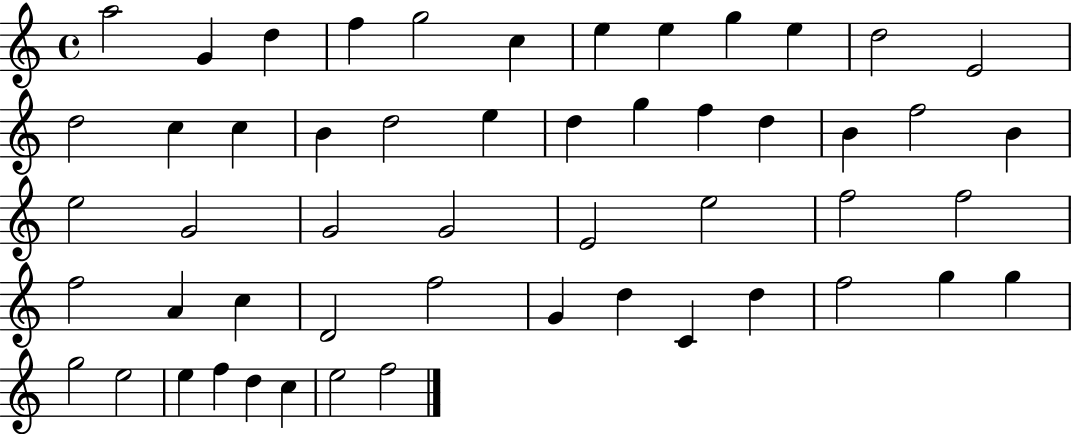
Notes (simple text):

A5/h G4/q D5/q F5/q G5/h C5/q E5/q E5/q G5/q E5/q D5/h E4/h D5/h C5/q C5/q B4/q D5/h E5/q D5/q G5/q F5/q D5/q B4/q F5/h B4/q E5/h G4/h G4/h G4/h E4/h E5/h F5/h F5/h F5/h A4/q C5/q D4/h F5/h G4/q D5/q C4/q D5/q F5/h G5/q G5/q G5/h E5/h E5/q F5/q D5/q C5/q E5/h F5/h